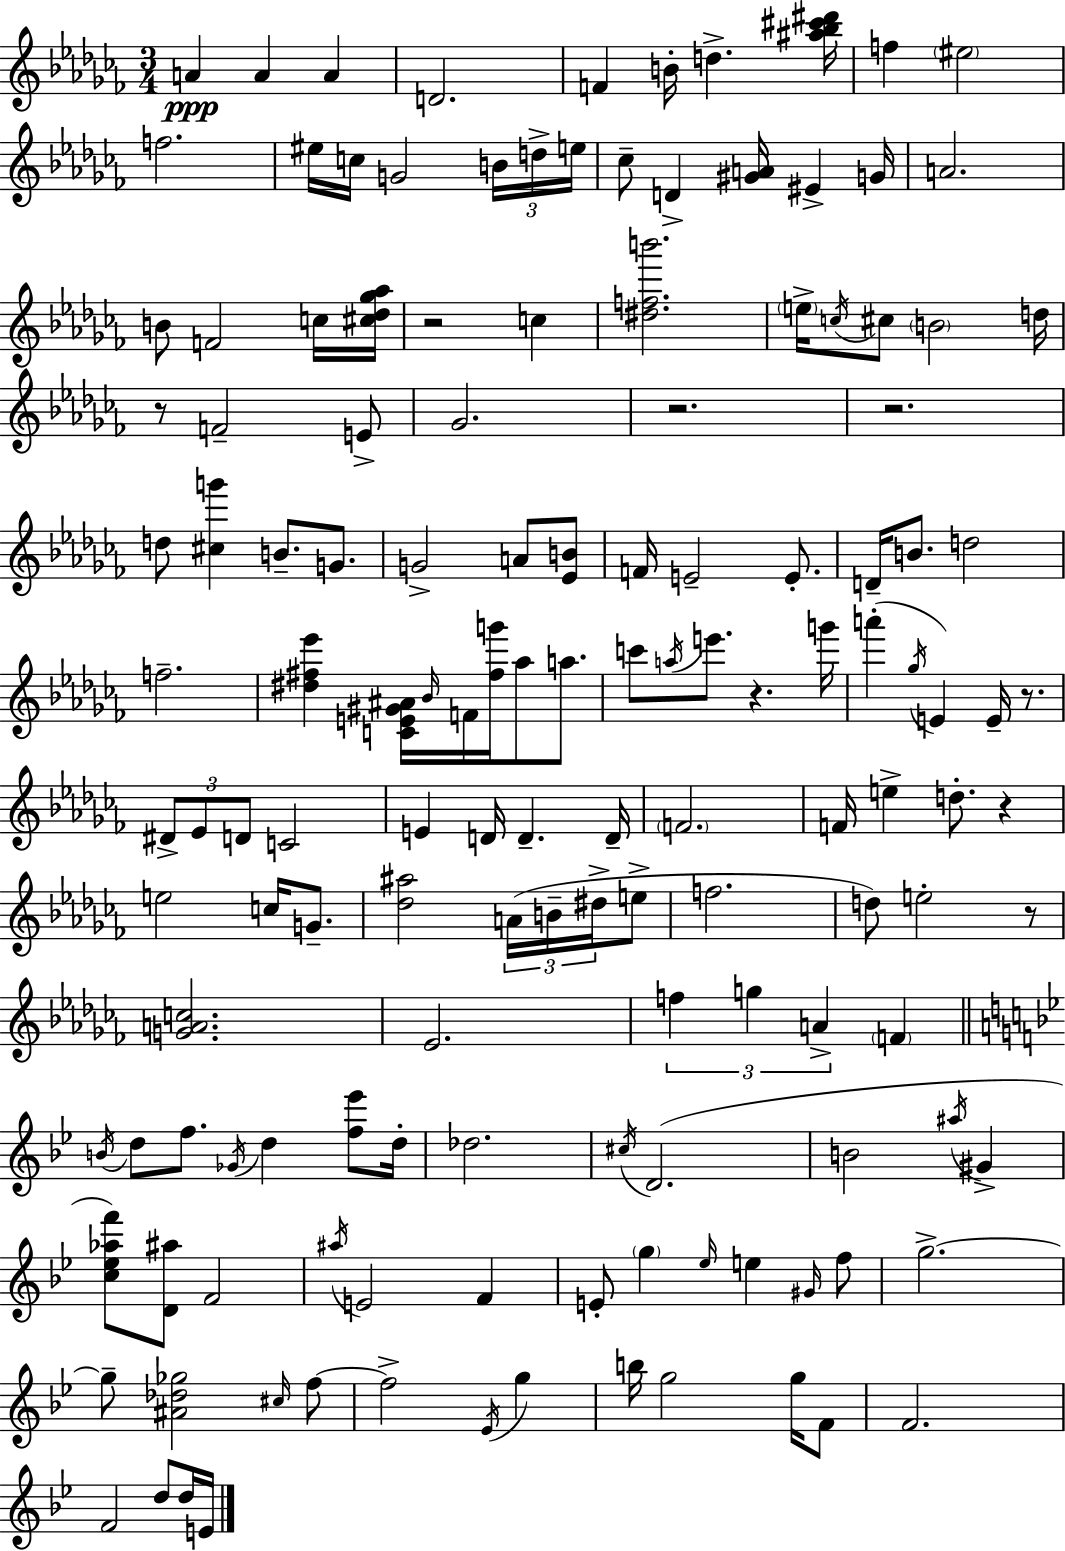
A4/q A4/q A4/q D4/h. F4/q B4/s D5/q. [A#5,Bb5,C#6,D#6]/s F5/q E#5/h F5/h. E#5/s C5/s G4/h 3(B4/s D5/s E5/s) Cb5/e D4/q [G#4,A4]/s E#4/q G4/s A4/h. B4/e F4/h C5/s [C#5,Db5,Gb5,Ab5]/s R/h C5/q [D#5,F5,B6]/h. E5/s {C5/s} C#5/e B4/h D5/s R/e F4/h E4/e Gb4/h. R/h. R/h. D5/e [C#5,G6]/q B4/e. G4/e. G4/h A4/e [Eb4,B4]/e F4/s E4/h E4/e. D4/s B4/e. D5/h F5/h. [D#5,F#5,Eb6]/q [C4,E4,G#4,A#4]/s {Bb4/s} F4/s [F#5,G6]/s Ab5/e A5/e. C6/e {A5/s} E6/e. R/q. G6/s A6/q {Gb5/s} E4/q E4/s R/e. 3(D#4/e Eb4/e D4/e) C4/h E4/q D4/s D4/q. D4/s F4/h. F4/s E5/q D5/e. R/q E5/h C5/s G4/e. [Db5,A#5]/h 3(A4/s B4/s D#5/s) E5/e F5/h. D5/e E5/h R/e [G4,A4,C5]/h. Eb4/h. 3(F5/q G5/q A4/q) F4/q {B4/s} D5/e F5/e. {Gb4/s} D5/q [F5,Eb6]/e D5/s Db5/h. {C#5/s} D4/h. B4/h {A#5/s} G#4/q [C5,Eb5,Ab5,F6]/e [D4,A#5]/e F4/h {A#5/s} E4/h F4/q E4/e G5/q {Eb5/s} E5/q {G#4/s} F5/e G5/h. G5/e [A#4,Db5,Gb5]/h {C#5/s} F5/e F5/h {Eb4/s} G5/q B5/s G5/h G5/s F4/e F4/h. F4/h D5/e D5/s E4/s